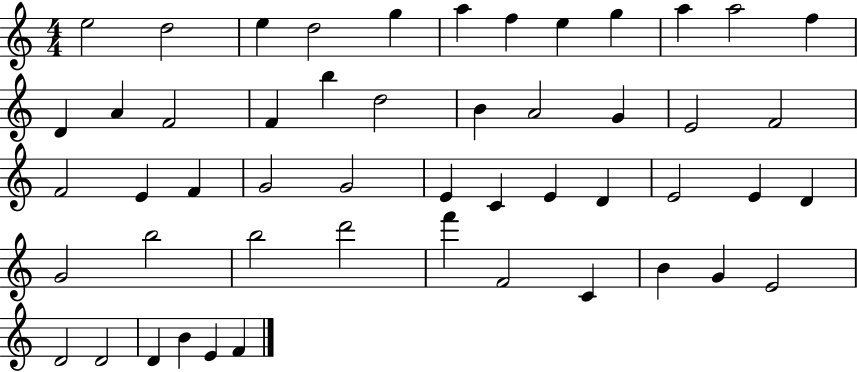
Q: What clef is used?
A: treble